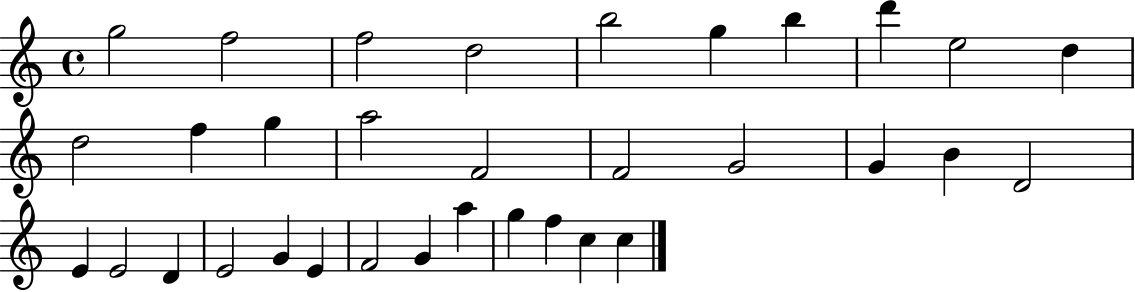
{
  \clef treble
  \time 4/4
  \defaultTimeSignature
  \key c \major
  g''2 f''2 | f''2 d''2 | b''2 g''4 b''4 | d'''4 e''2 d''4 | \break d''2 f''4 g''4 | a''2 f'2 | f'2 g'2 | g'4 b'4 d'2 | \break e'4 e'2 d'4 | e'2 g'4 e'4 | f'2 g'4 a''4 | g''4 f''4 c''4 c''4 | \break \bar "|."
}